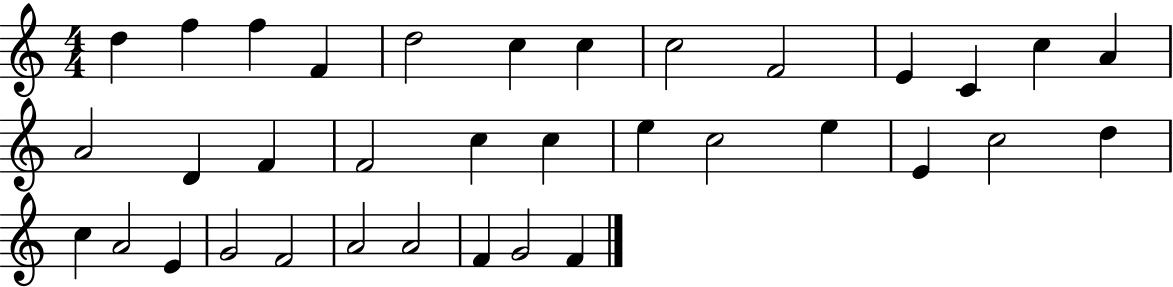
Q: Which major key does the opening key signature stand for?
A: C major